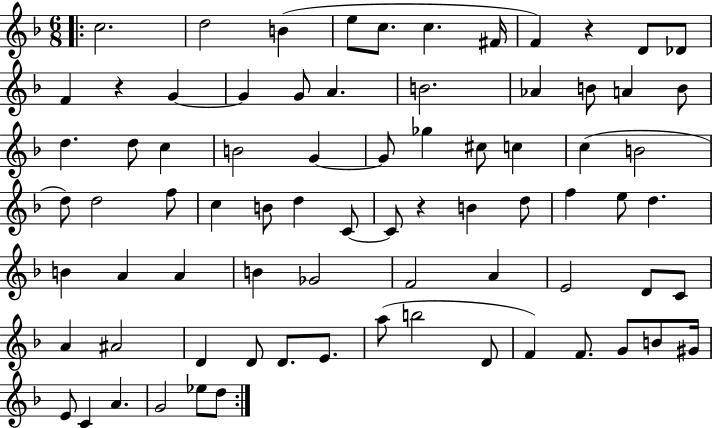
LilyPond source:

{
  \clef treble
  \numericTimeSignature
  \time 6/8
  \key f \major
  \repeat volta 2 { \bar ".|:" c''2. | d''2 b'4( | e''8 c''8. c''4. fis'16 | f'4) r4 d'8 des'8 | \break f'4 r4 g'4~ | g'4 g'8 a'4. | b'2. | aes'4 b'8 a'4 b'8 | \break d''4. d''8 c''4 | b'2 g'4~ | g'8 ges''4 cis''8 c''4 | c''4( b'2 | \break d''8) d''2 f''8 | c''4 b'8 d''4 c'8~ | c'8 r4 b'4 d''8 | f''4 e''8 d''4. | \break b'4 a'4 a'4 | b'4 ges'2 | f'2 a'4 | e'2 d'8 c'8 | \break a'4 ais'2 | d'4 d'8 d'8. e'8. | a''8( b''2 d'8 | f'4) f'8. g'8 b'8 gis'16 | \break e'8 c'4 a'4. | g'2 ees''8 d''8 | }
}